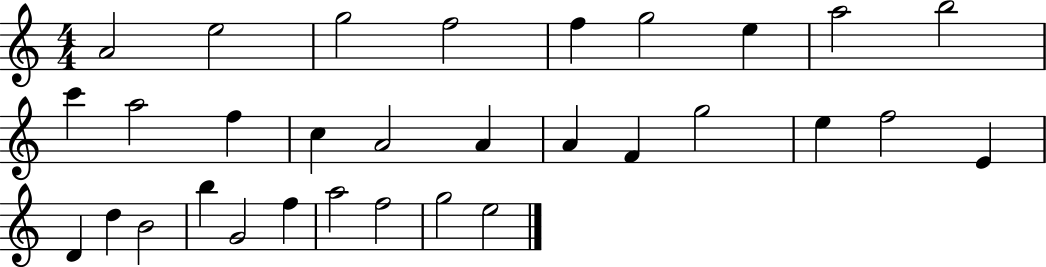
X:1
T:
M:4/4
L:1/8
K:C
A4 e4 | g4 f4 | f2 g4 e2 | a4 b4 |
c'2 a4 f2 | c2 A4 A2 | A2 F2 g4 | e2 f4 E2 |
D2 d2 B4 | b2 G4 f2 | a4 f4 | g4 e4 |]